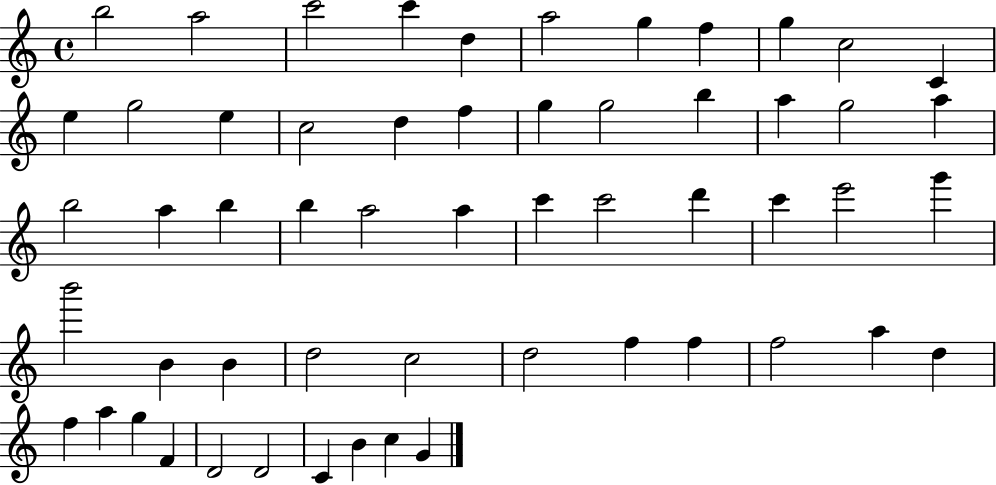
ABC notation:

X:1
T:
M:C
L:1/8
K:C
b4 a4 | c'4 c'2 d2 | a4 g2 f2 | g2 c4 C2 |
e2 g4 e2 | c4 d2 f2 | g2 g4 b2 | a2 g4 a2 |
b4 a2 b2 | b2 a4 a2 | c'2 c'4 d'2 | c'2 e'4 g'2 |
b'4 B2 B2 | d4 c4 | d4 f2 f2 | f4 a2 d2 |
f2 a2 g2 F2 | D4 D4 | C2 B2 c2 G2 |]